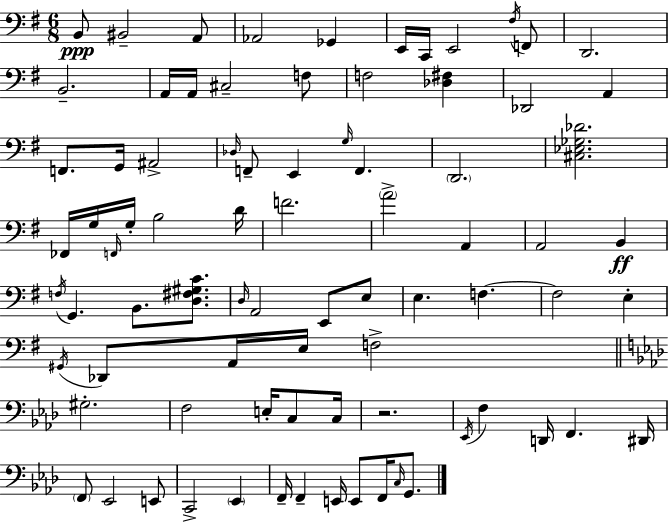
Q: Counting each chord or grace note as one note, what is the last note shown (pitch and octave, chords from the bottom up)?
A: G2